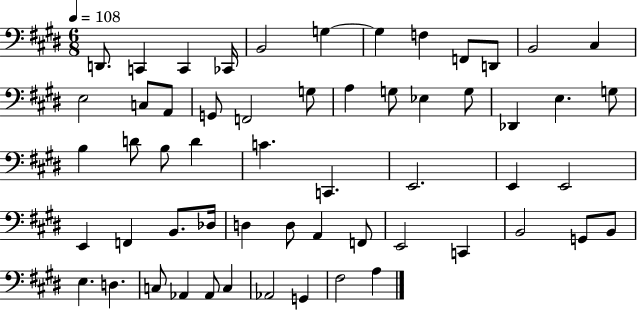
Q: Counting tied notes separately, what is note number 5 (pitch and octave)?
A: B2